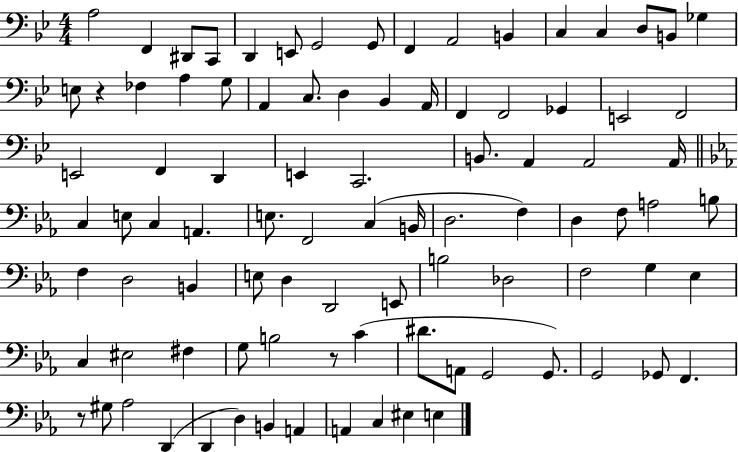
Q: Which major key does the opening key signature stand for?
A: Bb major